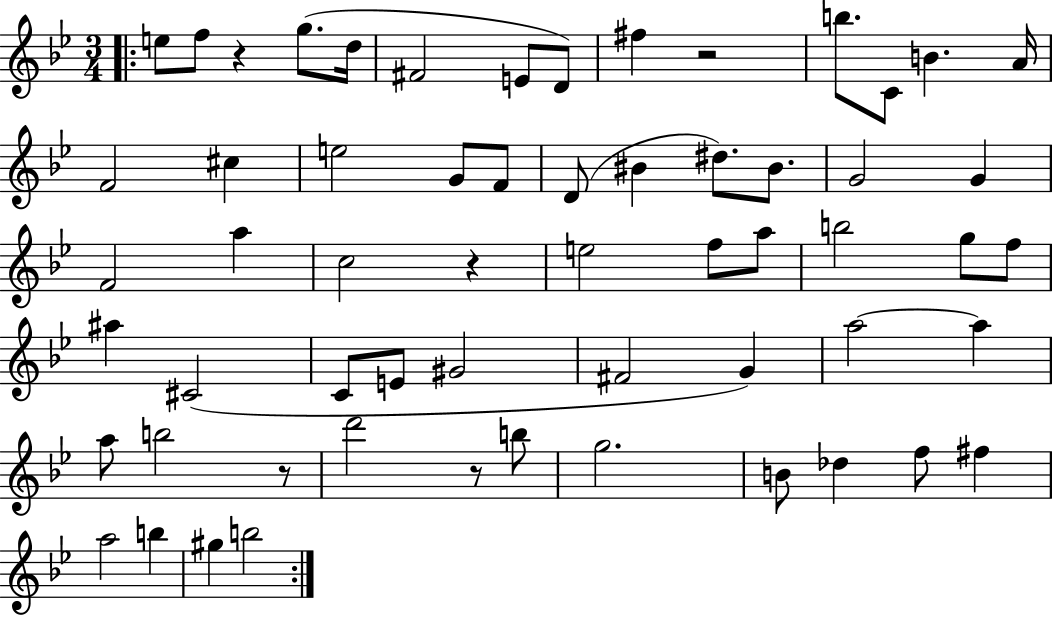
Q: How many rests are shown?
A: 5